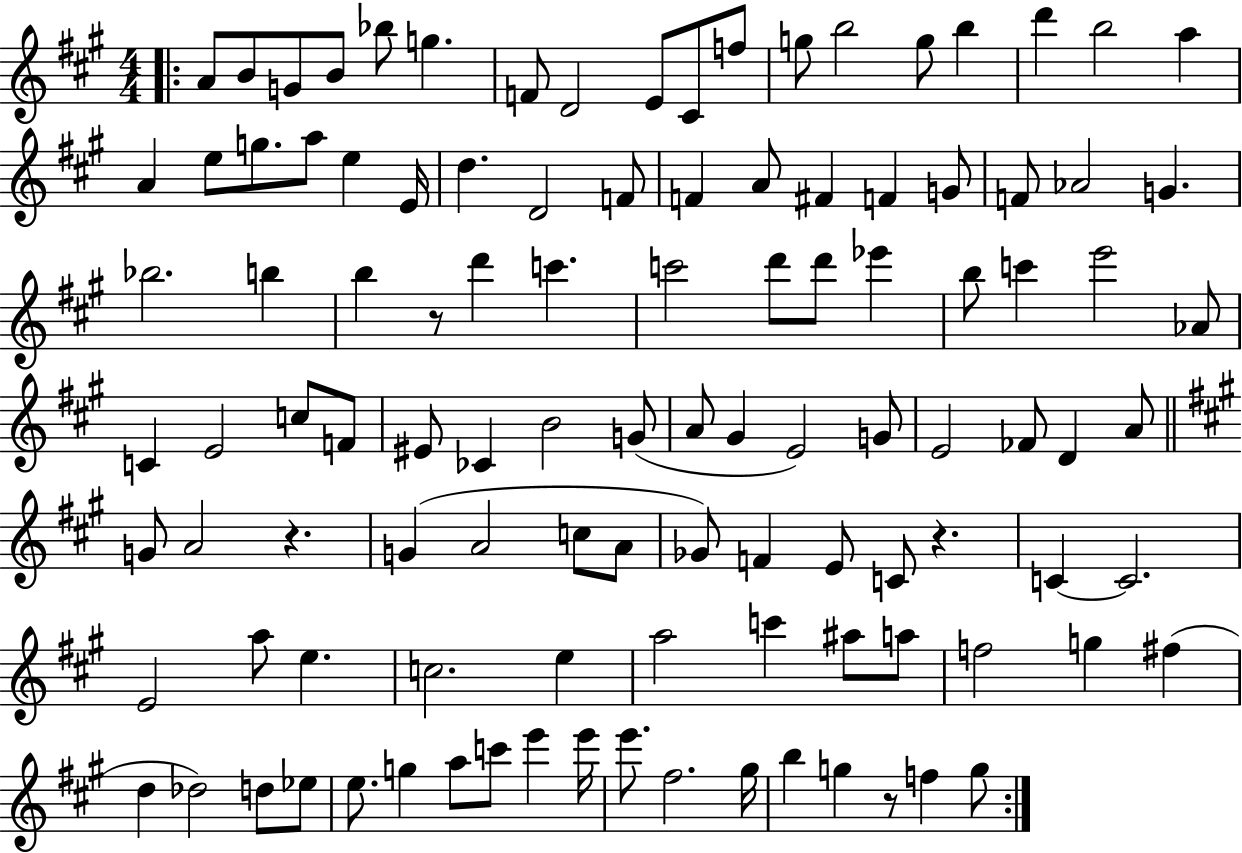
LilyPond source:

{
  \clef treble
  \numericTimeSignature
  \time 4/4
  \key a \major
  \repeat volta 2 { \bar ".|:" a'8 b'8 g'8 b'8 bes''8 g''4. | f'8 d'2 e'8 cis'8 f''8 | g''8 b''2 g''8 b''4 | d'''4 b''2 a''4 | \break a'4 e''8 g''8. a''8 e''4 e'16 | d''4. d'2 f'8 | f'4 a'8 fis'4 f'4 g'8 | f'8 aes'2 g'4. | \break bes''2. b''4 | b''4 r8 d'''4 c'''4. | c'''2 d'''8 d'''8 ees'''4 | b''8 c'''4 e'''2 aes'8 | \break c'4 e'2 c''8 f'8 | eis'8 ces'4 b'2 g'8( | a'8 gis'4 e'2) g'8 | e'2 fes'8 d'4 a'8 | \break \bar "||" \break \key a \major g'8 a'2 r4. | g'4( a'2 c''8 a'8 | ges'8) f'4 e'8 c'8 r4. | c'4~ c'2. | \break e'2 a''8 e''4. | c''2. e''4 | a''2 c'''4 ais''8 a''8 | f''2 g''4 fis''4( | \break d''4 des''2) d''8 ees''8 | e''8. g''4 a''8 c'''8 e'''4 e'''16 | e'''8. fis''2. gis''16 | b''4 g''4 r8 f''4 g''8 | \break }
}